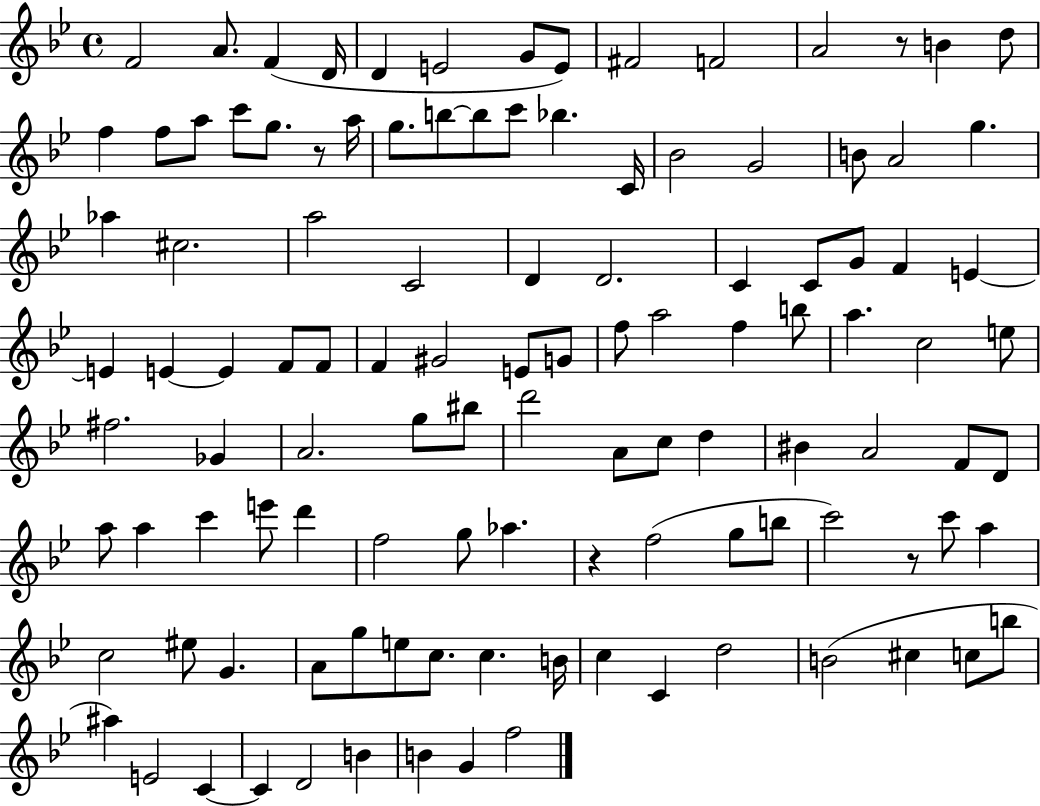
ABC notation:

X:1
T:
M:C
L:1/8
K:Bb
F4 A3/2 (F2 D/2 | D2 =E4 G =E) | ^F4 =F4 | A4 z =B2 d |
f2 f a c' g3/2 z a/2 | g3/2 =b- =b c' _b3 C/2 | B4 G4 | =B A4 g3 |
_a2 ^c6 | a4 C4 | D2 D6 | C2 C G F2 =E2- |
=E2 =E2- =E2 F F | F2 ^G4 =E =G | f a4 f2 =b | a3 c4 =e |
^f6 _G2 | A6 g ^b | d'4 A c d2 | ^B2 A4 F D |
a a2 c'2 =e' d'2 | f4 g _a3 | z2 (f4 g =b | c'4) z c' a2 |
c4 ^e G3 | A g =e c3/2 c3 =B/2 | c2 C2 d4 | (=B4 ^c2 =c =b |
^a2) =E4 C2- | C2 D4 =B2 | =B2 G2 f4 |]